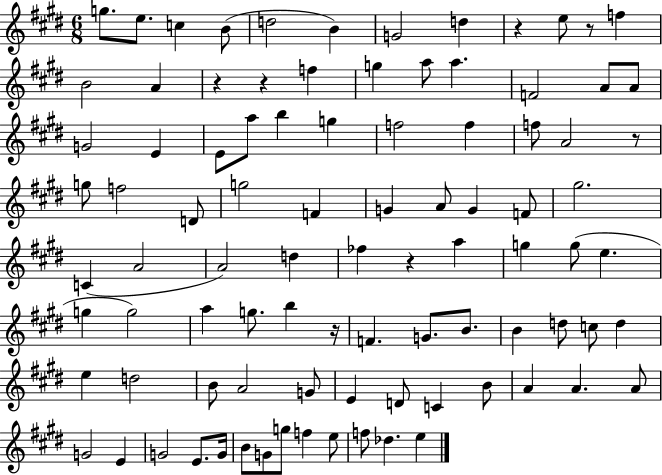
G5/e. E5/e. C5/q B4/e D5/h B4/q G4/h D5/q R/q E5/e R/e F5/q B4/h A4/q R/q R/q F5/q G5/q A5/e A5/q. F4/h A4/e A4/e G4/h E4/q E4/e A5/e B5/q G5/q F5/h F5/q F5/e A4/h R/e G5/e F5/h D4/e G5/h F4/q G4/q A4/e G4/q F4/e G#5/h. C4/q A4/h A4/h D5/q Fb5/q R/q A5/q G5/q G5/e E5/q. G5/q G5/h A5/q G5/e. B5/q R/s F4/q. G4/e. B4/e. B4/q D5/e C5/e D5/q E5/q D5/h B4/e A4/h G4/e E4/q D4/e C4/q B4/e A4/q A4/q. A4/e G4/h E4/q G4/h E4/e. G4/s B4/e G4/e G5/e F5/q E5/e F5/e Db5/q. E5/q